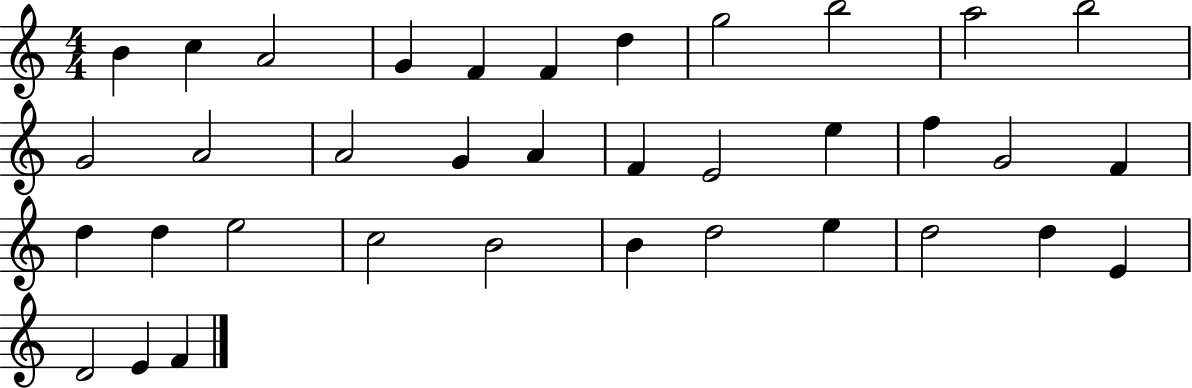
{
  \clef treble
  \numericTimeSignature
  \time 4/4
  \key c \major
  b'4 c''4 a'2 | g'4 f'4 f'4 d''4 | g''2 b''2 | a''2 b''2 | \break g'2 a'2 | a'2 g'4 a'4 | f'4 e'2 e''4 | f''4 g'2 f'4 | \break d''4 d''4 e''2 | c''2 b'2 | b'4 d''2 e''4 | d''2 d''4 e'4 | \break d'2 e'4 f'4 | \bar "|."
}